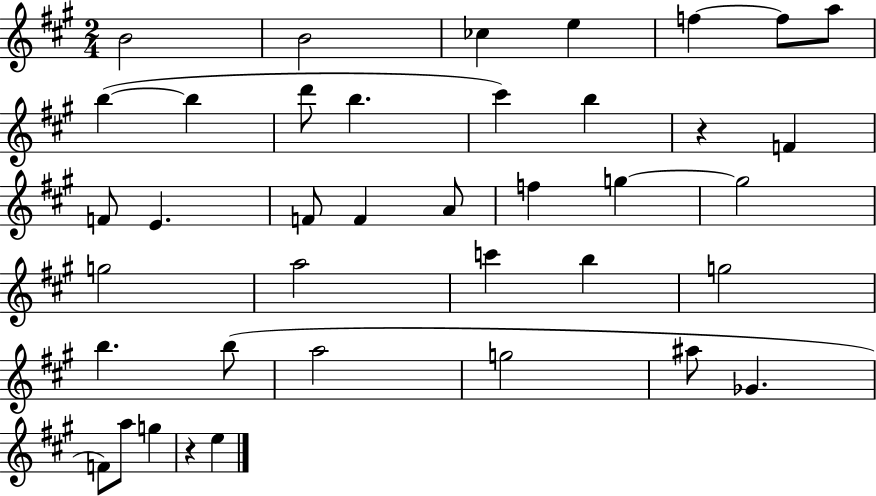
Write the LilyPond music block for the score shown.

{
  \clef treble
  \numericTimeSignature
  \time 2/4
  \key a \major
  b'2 | b'2 | ces''4 e''4 | f''4~ f''8 a''8 | \break b''4~( b''4 | d'''8 b''4. | cis'''4) b''4 | r4 f'4 | \break f'8 e'4. | f'8 f'4 a'8 | f''4 g''4~ | g''2 | \break g''2 | a''2 | c'''4 b''4 | g''2 | \break b''4. b''8( | a''2 | g''2 | ais''8 ges'4. | \break f'8) a''8 g''4 | r4 e''4 | \bar "|."
}